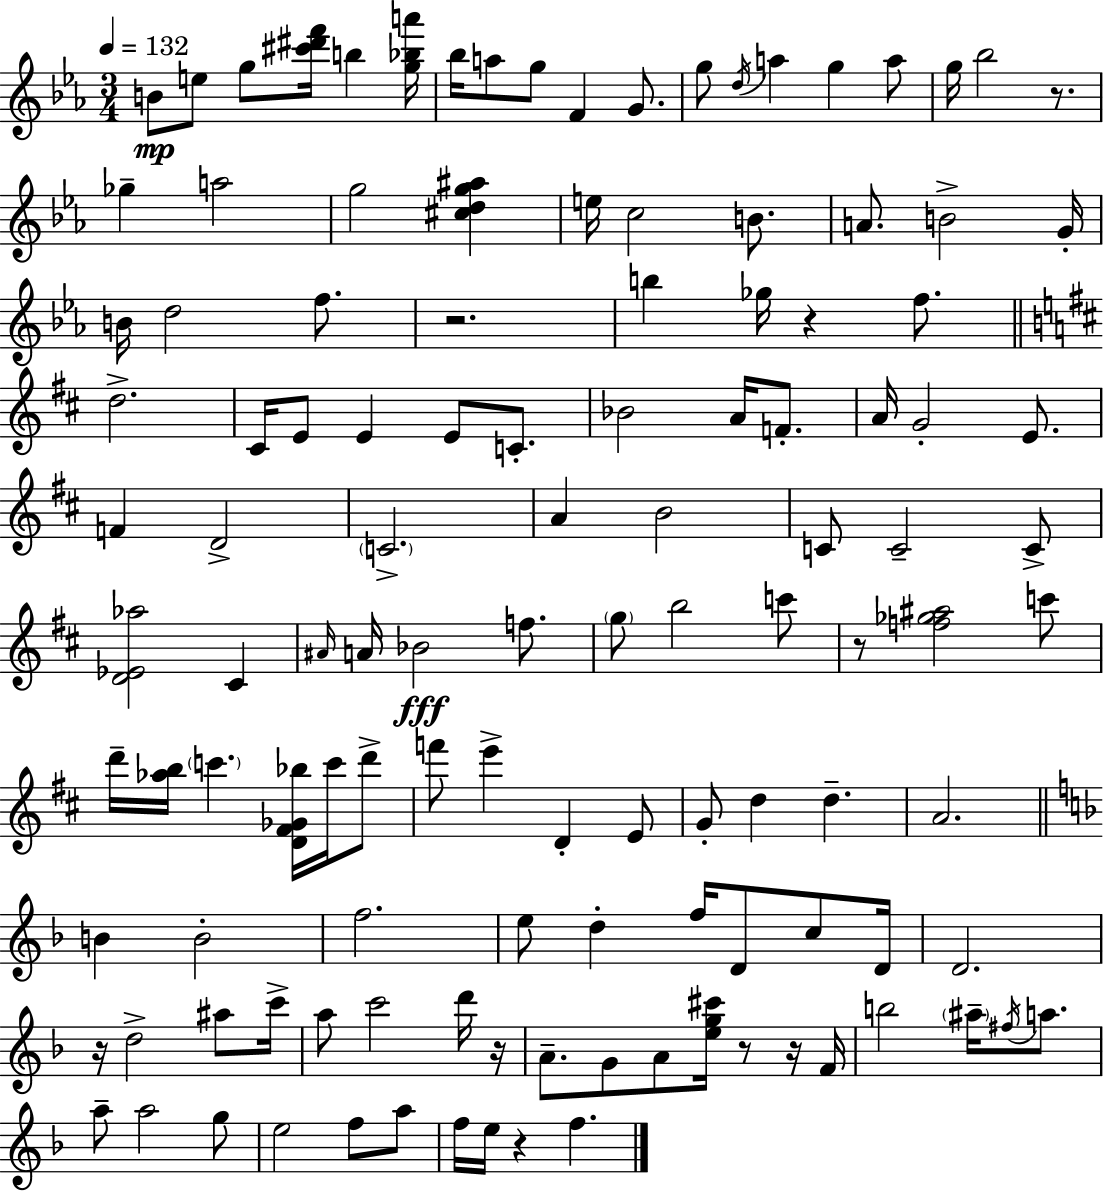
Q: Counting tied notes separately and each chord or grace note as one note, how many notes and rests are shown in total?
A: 122